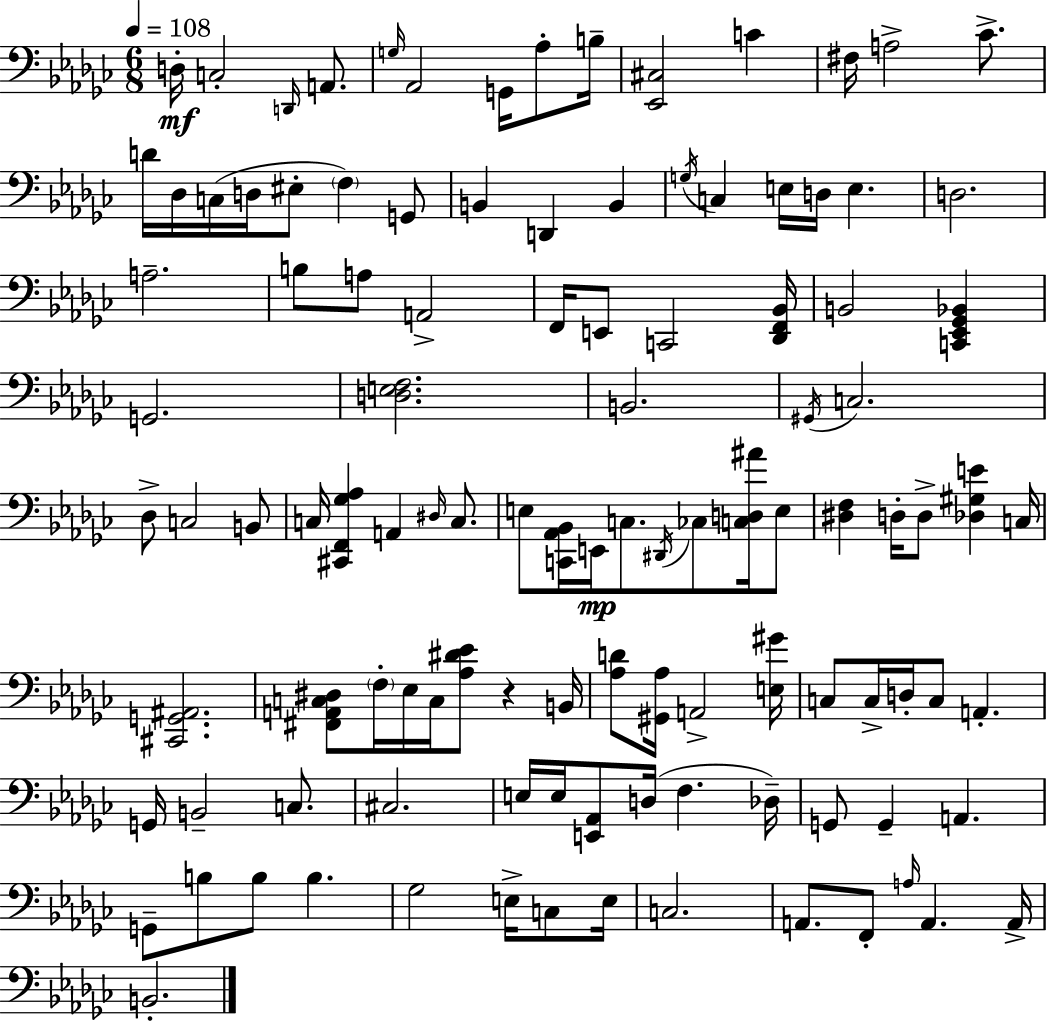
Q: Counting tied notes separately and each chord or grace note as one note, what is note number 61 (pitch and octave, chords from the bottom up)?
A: E3